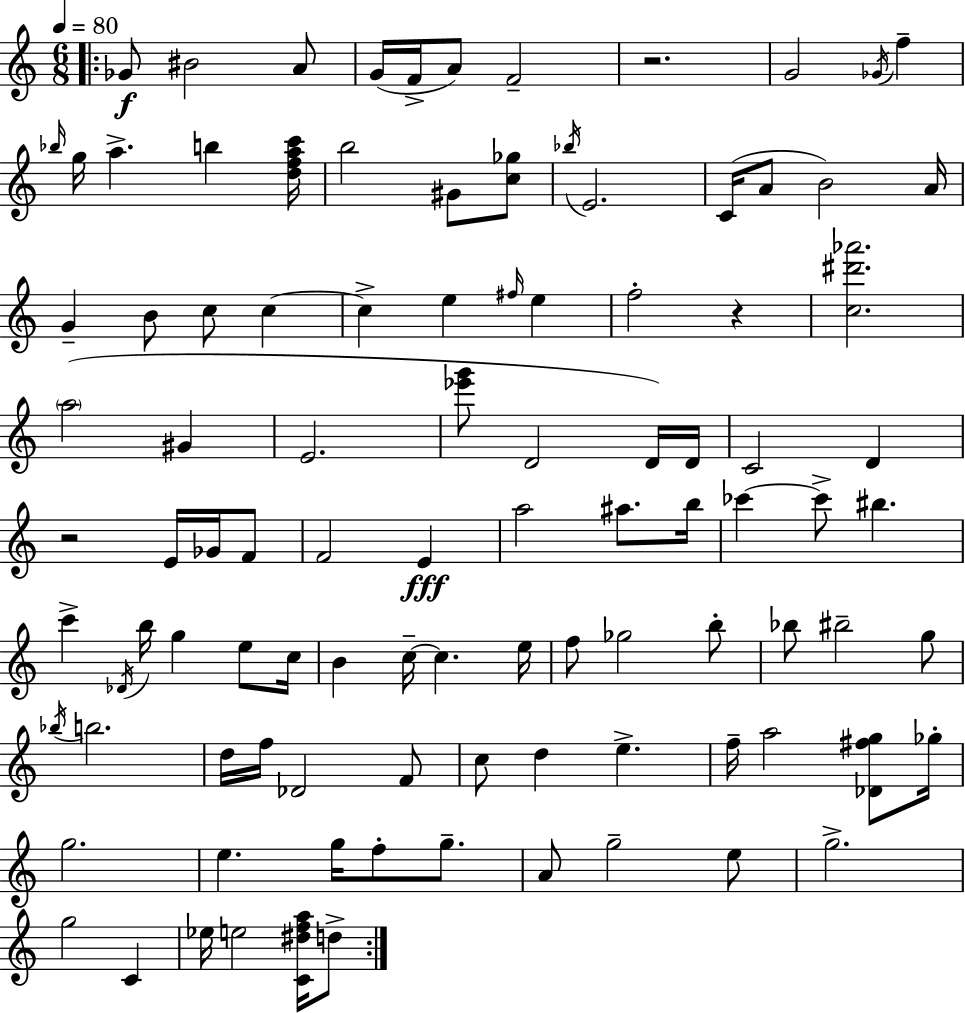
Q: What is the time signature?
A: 6/8